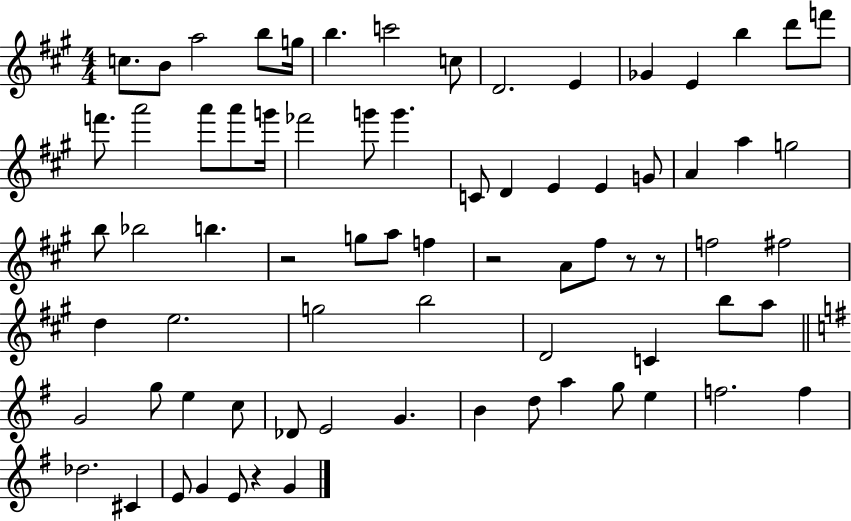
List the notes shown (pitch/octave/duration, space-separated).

C5/e. B4/e A5/h B5/e G5/s B5/q. C6/h C5/e D4/h. E4/q Gb4/q E4/q B5/q D6/e F6/e F6/e. A6/h A6/e A6/e G6/s Fb6/h G6/e G6/q. C4/e D4/q E4/q E4/q G4/e A4/q A5/q G5/h B5/e Bb5/h B5/q. R/h G5/e A5/e F5/q R/h A4/e F#5/e R/e R/e F5/h F#5/h D5/q E5/h. G5/h B5/h D4/h C4/q B5/e A5/e G4/h G5/e E5/q C5/e Db4/e E4/h G4/q. B4/q D5/e A5/q G5/e E5/q F5/h. F5/q Db5/h. C#4/q E4/e G4/q E4/e R/q G4/q